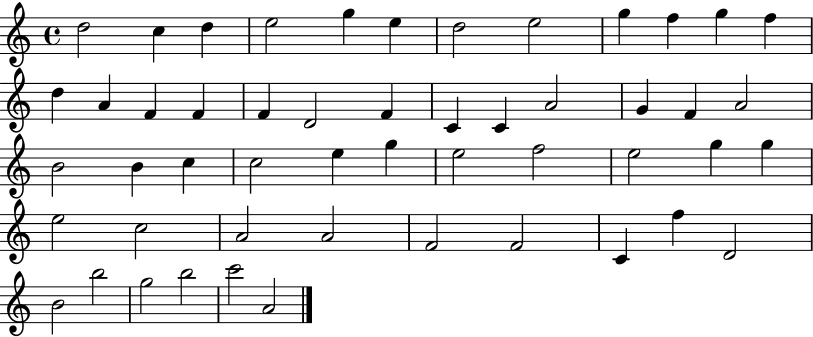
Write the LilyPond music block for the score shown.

{
  \clef treble
  \time 4/4
  \defaultTimeSignature
  \key c \major
  d''2 c''4 d''4 | e''2 g''4 e''4 | d''2 e''2 | g''4 f''4 g''4 f''4 | \break d''4 a'4 f'4 f'4 | f'4 d'2 f'4 | c'4 c'4 a'2 | g'4 f'4 a'2 | \break b'2 b'4 c''4 | c''2 e''4 g''4 | e''2 f''2 | e''2 g''4 g''4 | \break e''2 c''2 | a'2 a'2 | f'2 f'2 | c'4 f''4 d'2 | \break b'2 b''2 | g''2 b''2 | c'''2 a'2 | \bar "|."
}